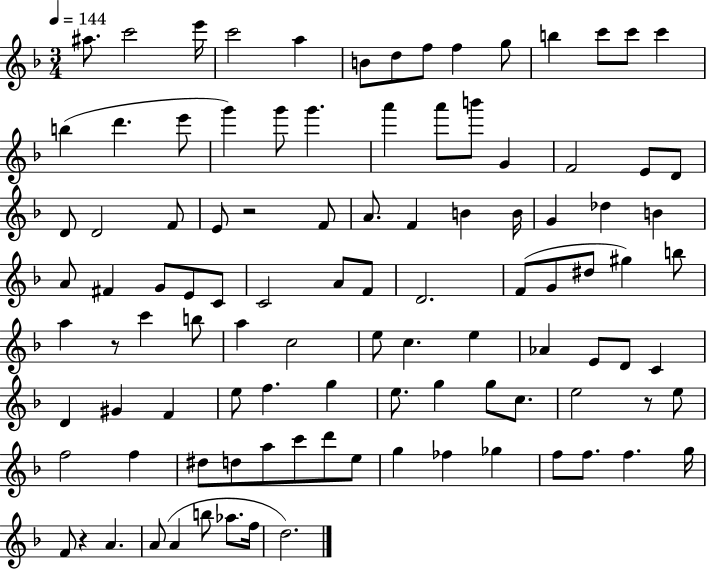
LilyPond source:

{
  \clef treble
  \numericTimeSignature
  \time 3/4
  \key f \major
  \tempo 4 = 144
  ais''8. c'''2 e'''16 | c'''2 a''4 | b'8 d''8 f''8 f''4 g''8 | b''4 c'''8 c'''8 c'''4 | \break b''4( d'''4. e'''8 | g'''4) g'''8 g'''4. | a'''4 a'''8 b'''8 g'4 | f'2 e'8 d'8 | \break d'8 d'2 f'8 | e'8 r2 f'8 | a'8. f'4 b'4 b'16 | g'4 des''4 b'4 | \break a'8 fis'4 g'8 e'8 c'8 | c'2 a'8 f'8 | d'2. | f'8( g'8 dis''8 gis''4) b''8 | \break a''4 r8 c'''4 b''8 | a''4 c''2 | e''8 c''4. e''4 | aes'4 e'8 d'8 c'4 | \break d'4 gis'4 f'4 | e''8 f''4. g''4 | e''8. g''4 g''8 c''8. | e''2 r8 e''8 | \break f''2 f''4 | dis''8 d''8 a''8 c'''8 d'''8 e''8 | g''4 fes''4 ges''4 | f''8 f''8. f''4. g''16 | \break f'8 r4 a'4. | a'8( a'4 b''8 aes''8. f''16 | d''2.) | \bar "|."
}